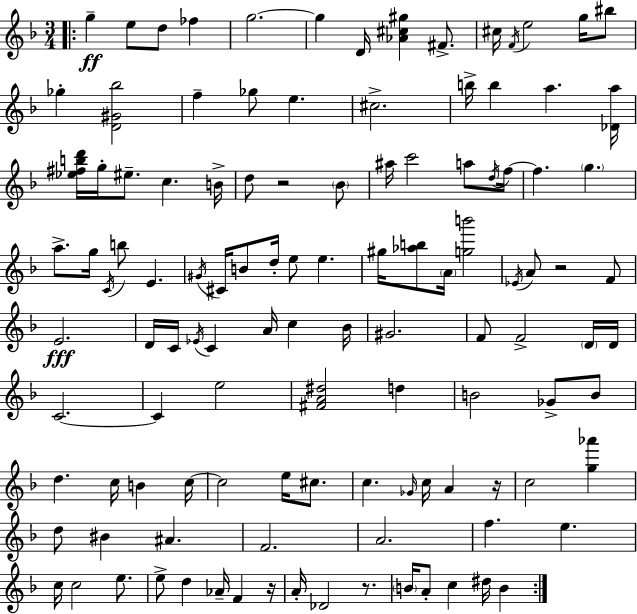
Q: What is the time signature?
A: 3/4